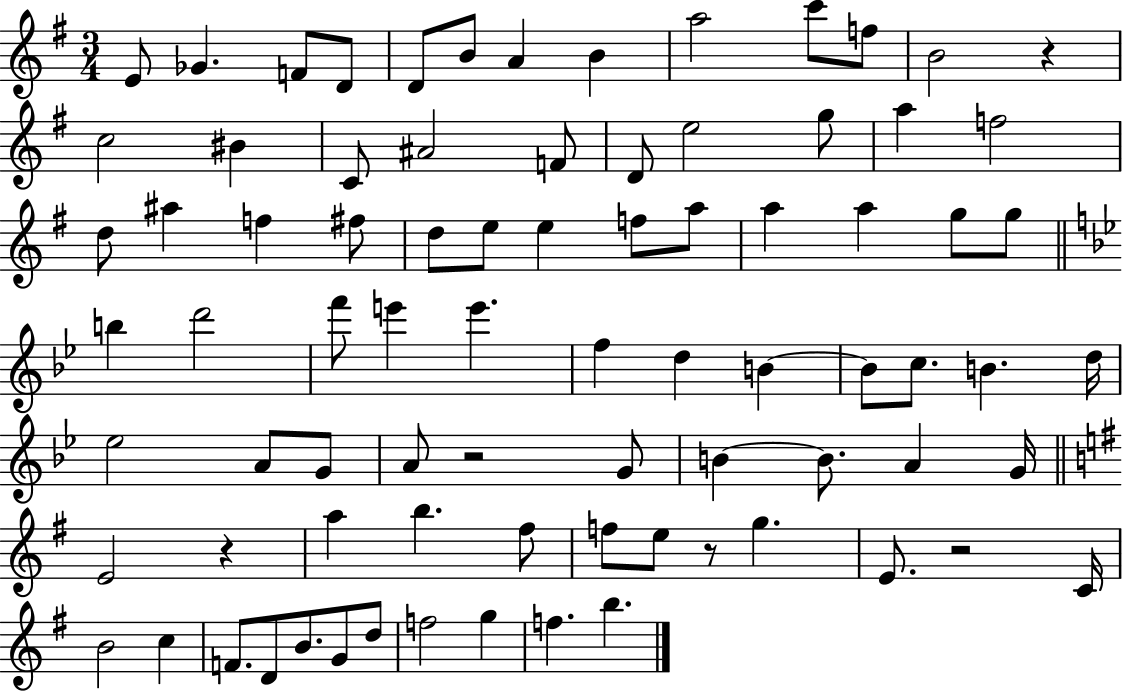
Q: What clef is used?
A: treble